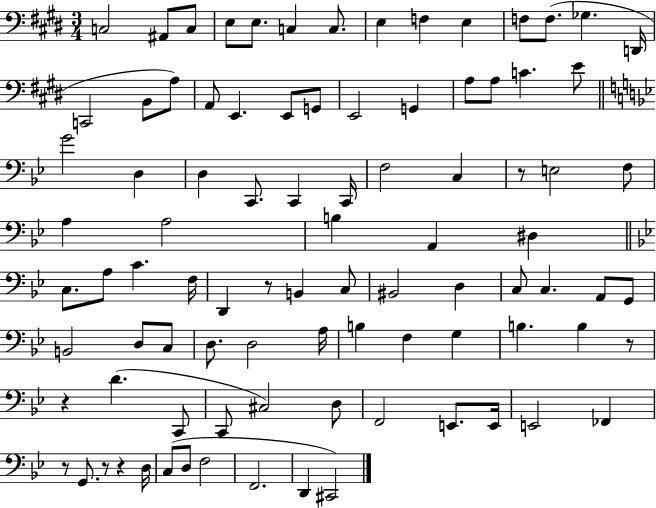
{
  \clef bass
  \numericTimeSignature
  \time 3/4
  \key e \major
  c2 ais,8 c8 | e8 e8. c4 c8. | e4 f4 e4 | f8 f8.( ges4. d,16 | \break c,2 b,8 a8) | a,8 e,4. e,8 g,8 | e,2 g,4 | a8 a8 c'4. e'8 | \break \bar "||" \break \key bes \major g'2 d4 | d4 c,8. c,4 c,16 | f2 c4 | r8 e2 f8 | \break a4 a2 | b4 a,4 dis4 | \bar "||" \break \key bes \major c8. a8 c'4. f16 | d,4 r8 b,4 c8 | bis,2 d4 | c8 c4. a,8 g,8 | \break b,2 d8 c8 | d8. d2 a16 | b4 f4 g4 | b4. b4 r8 | \break r4 d'4.( c,8 | c,8 cis2) d8 | f,2 e,8. e,16 | e,2 fes,4 | \break r8 g,8. r8 r4 d16 | c8( d8 f2 | f,2. | d,4 cis,2) | \break \bar "|."
}